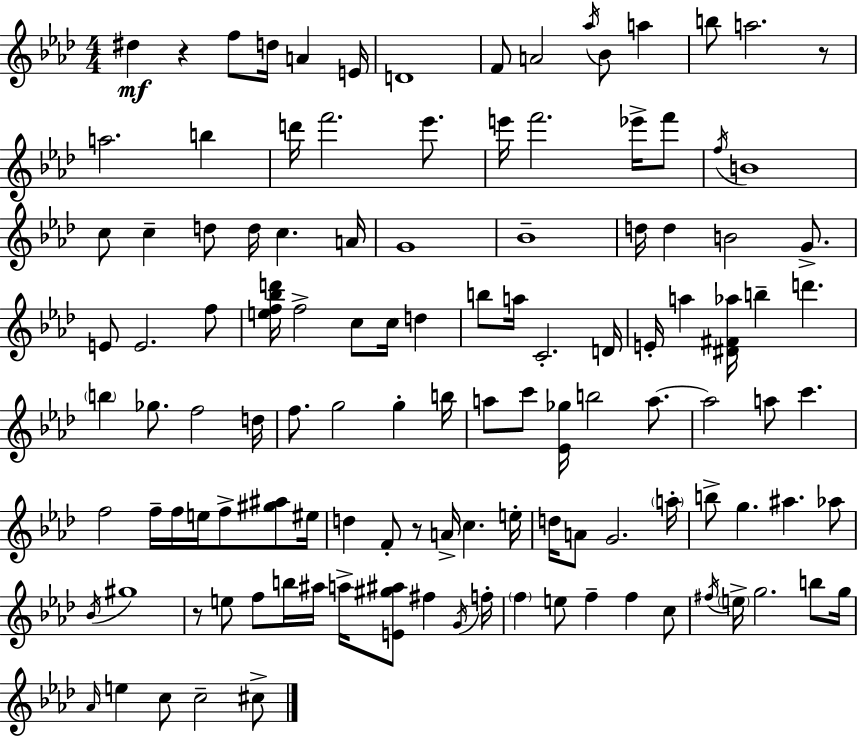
D#5/q R/q F5/e D5/s A4/q E4/s D4/w F4/e A4/h {Ab5/s} Bb4/e A5/q B5/e A5/h. R/e A5/h. B5/q D6/s F6/h. Eb6/e. E6/s F6/h. Eb6/s F6/e {F5/s} B4/w C5/e C5/q D5/e D5/s C5/q. A4/s G4/w Bb4/w D5/s D5/q B4/h G4/e. E4/e E4/h. F5/e [E5,F5,Bb5,D6]/s F5/h C5/e C5/s D5/q B5/e A5/s C4/h. D4/s E4/s A5/q [D#4,F#4,Ab5]/s B5/q D6/q. B5/q Gb5/e. F5/h D5/s F5/e. G5/h G5/q B5/s A5/e C6/e [Eb4,Gb5]/s B5/h A5/e. A5/h A5/e C6/q. F5/h F5/s F5/s E5/s F5/e [G#5,A#5]/e E#5/s D5/q F4/e R/e A4/s C5/q. E5/s D5/s A4/e G4/h. A5/s B5/e G5/q. A#5/q. Ab5/e {Bb4/s} G#5/w R/e E5/e F5/e B5/s A#5/s A5/s [E4,G#5,A#5]/e F#5/q {G4/s} F5/s F5/q E5/e F5/q F5/q C5/e {F#5/s} E5/s G5/h. B5/e G5/s {Ab4/s} E5/q C5/e C5/h C#5/e